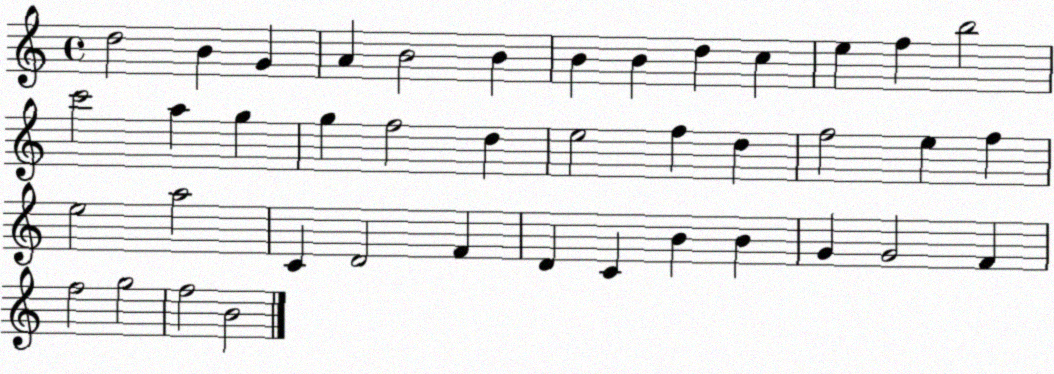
X:1
T:
M:C
L:1/8
K:C
d4 B2 G2 | A2 B4 B2 | B2 B2 d2 c2 | e2 f2 b4 |
c'4 a2 g2 | g2 f4 d2 | e4 f2 d2 | f4 e2 f2 |
e4 a4 | C2 D4 F2 | D2 C2 B2 B2 | G2 G4 F2 |
f4 g4 | f4 B4 |]